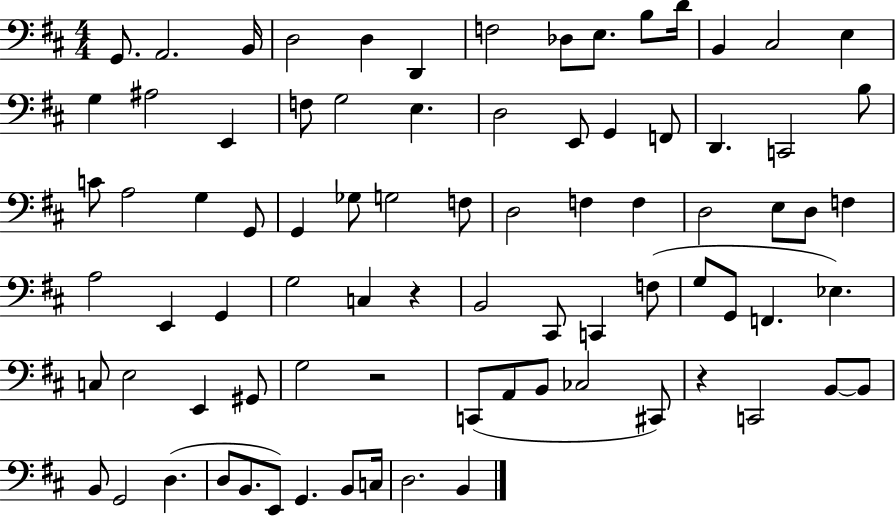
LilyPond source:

{
  \clef bass
  \numericTimeSignature
  \time 4/4
  \key d \major
  g,8. a,2. b,16 | d2 d4 d,4 | f2 des8 e8. b8 d'16 | b,4 cis2 e4 | \break g4 ais2 e,4 | f8 g2 e4. | d2 e,8 g,4 f,8 | d,4. c,2 b8 | \break c'8 a2 g4 g,8 | g,4 ges8 g2 f8 | d2 f4 f4 | d2 e8 d8 f4 | \break a2 e,4 g,4 | g2 c4 r4 | b,2 cis,8 c,4 f8( | g8 g,8 f,4. ees4.) | \break c8 e2 e,4 gis,8 | g2 r2 | c,8( a,8 b,8 ces2 cis,8) | r4 c,2 b,8~ b,8 | \break b,8 g,2 d4.( | d8 b,8. e,8) g,4. b,8 c16 | d2. b,4 | \bar "|."
}